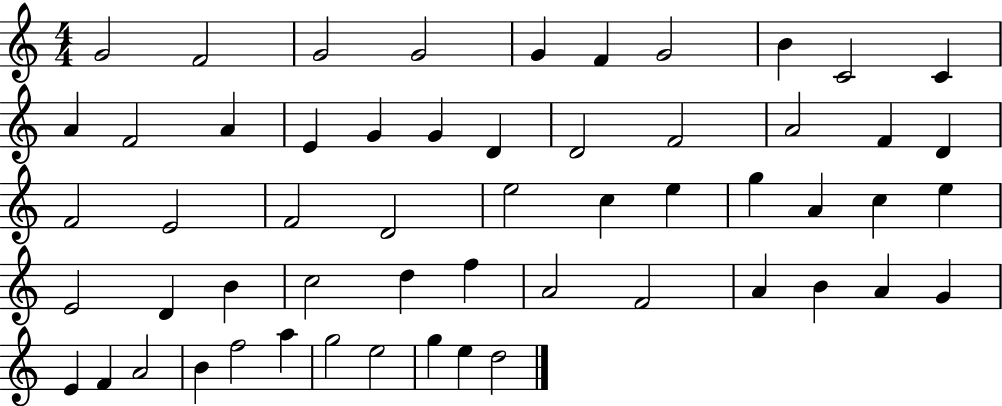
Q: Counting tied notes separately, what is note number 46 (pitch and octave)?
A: E4